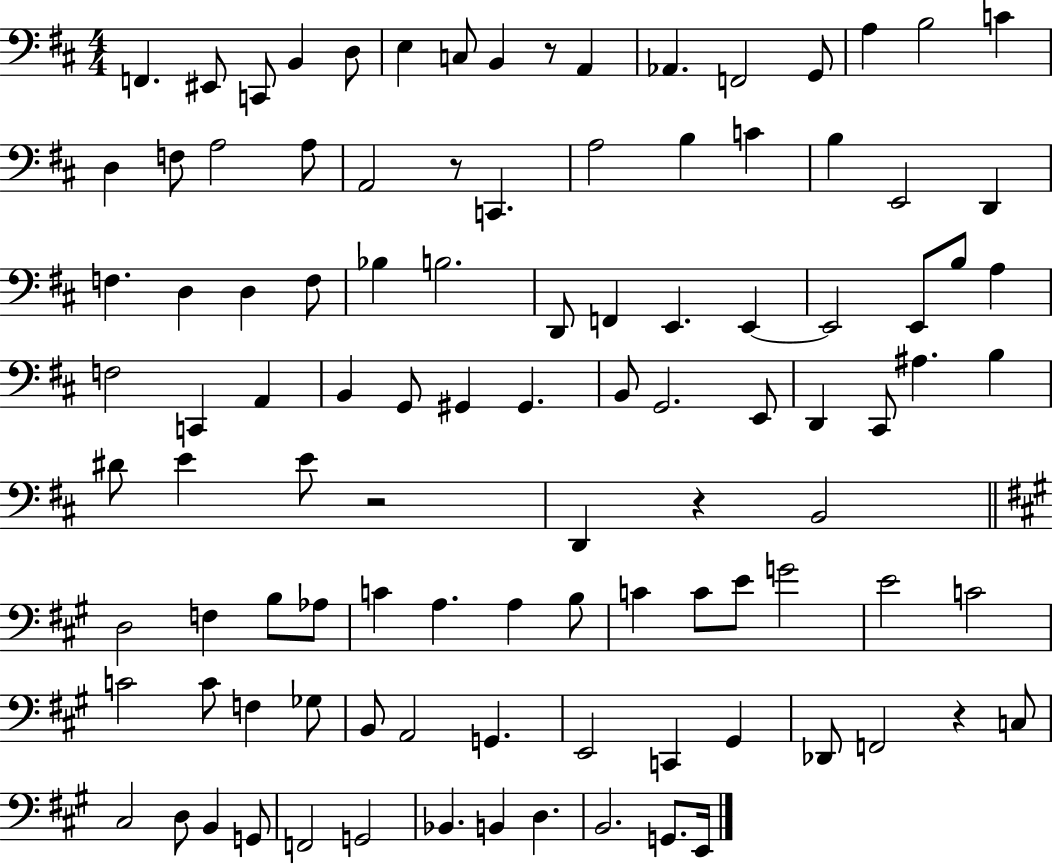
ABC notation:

X:1
T:
M:4/4
L:1/8
K:D clef=bass
=F,,3 ^E,, =C,, B,,2 D, | E,2 =C, B,,2 z A,,2 | _A,,3 =F,,4 G,, | A,2 B,4 =C2 |
D,2 =F, A,4 A, | A,,4 z =C,,3 | A,4 B,2 =C2 | B,2 E,,4 D,,2 |
=F,3 D,2 D,2 =F, | _B,2 =B,6 | D,, =F,,2 E,,3 E,,2- | E,,4 E,, B, A,2 |
=F,4 =C,,2 A,,2 | B,,2 G,, ^G,,2 ^G,,3 | B,, G,,6 E,, | D,,2 C,, ^A,3 B,2 |
^D E2 E z4 | D,,2 z2 B,,4 ||
K:A clef=bass
D,4 =F,2 B, _A, | =C2 A,3 A,2 B, | =C2 =C E =G4 | E4 =C4 |
=C4 =C =F,2 _G, | B,, A,,4 =G,,3 | E,,4 =C,,2 G,,2 | _D,, =F,,4 z2 =C, |
C,4 D, B,,2 =G,, | =F,,4 =G,,4 | _B,,3 =B,,2 D,3 | B,,6 =G,,3/2 E,,/2 |]